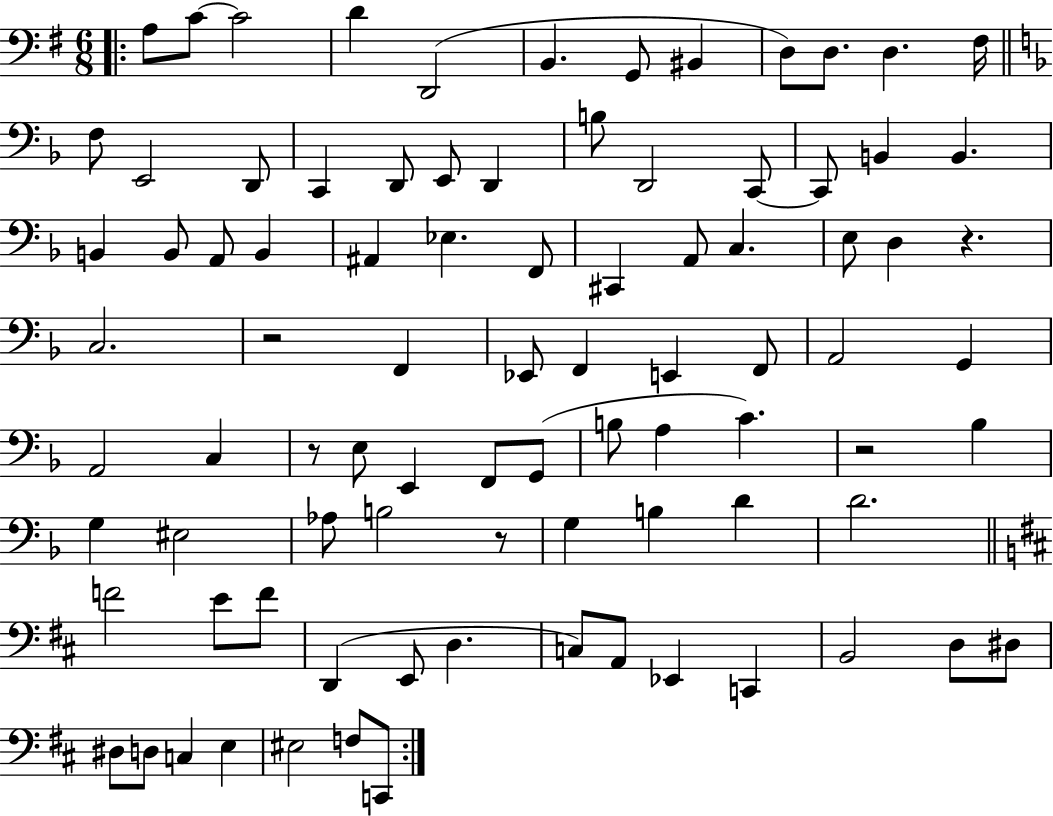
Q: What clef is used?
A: bass